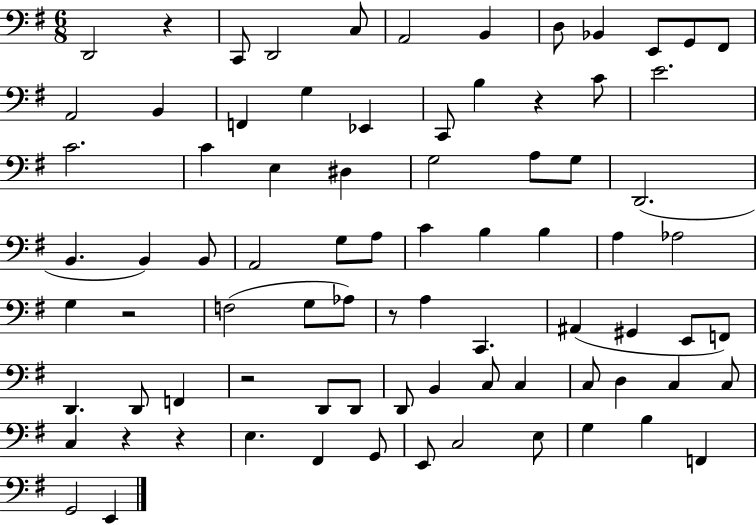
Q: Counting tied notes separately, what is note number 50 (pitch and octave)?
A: D2